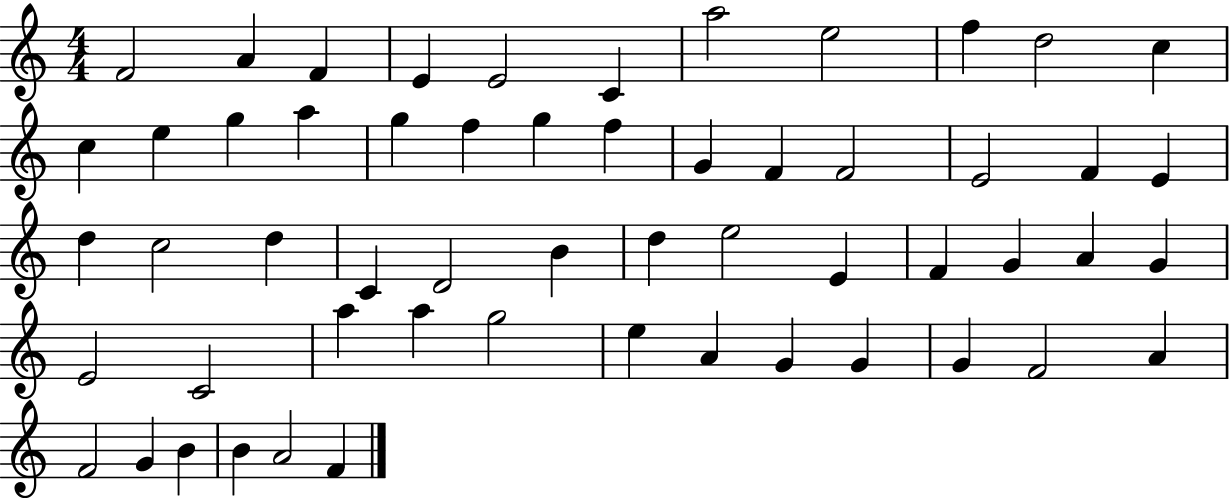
{
  \clef treble
  \numericTimeSignature
  \time 4/4
  \key c \major
  f'2 a'4 f'4 | e'4 e'2 c'4 | a''2 e''2 | f''4 d''2 c''4 | \break c''4 e''4 g''4 a''4 | g''4 f''4 g''4 f''4 | g'4 f'4 f'2 | e'2 f'4 e'4 | \break d''4 c''2 d''4 | c'4 d'2 b'4 | d''4 e''2 e'4 | f'4 g'4 a'4 g'4 | \break e'2 c'2 | a''4 a''4 g''2 | e''4 a'4 g'4 g'4 | g'4 f'2 a'4 | \break f'2 g'4 b'4 | b'4 a'2 f'4 | \bar "|."
}